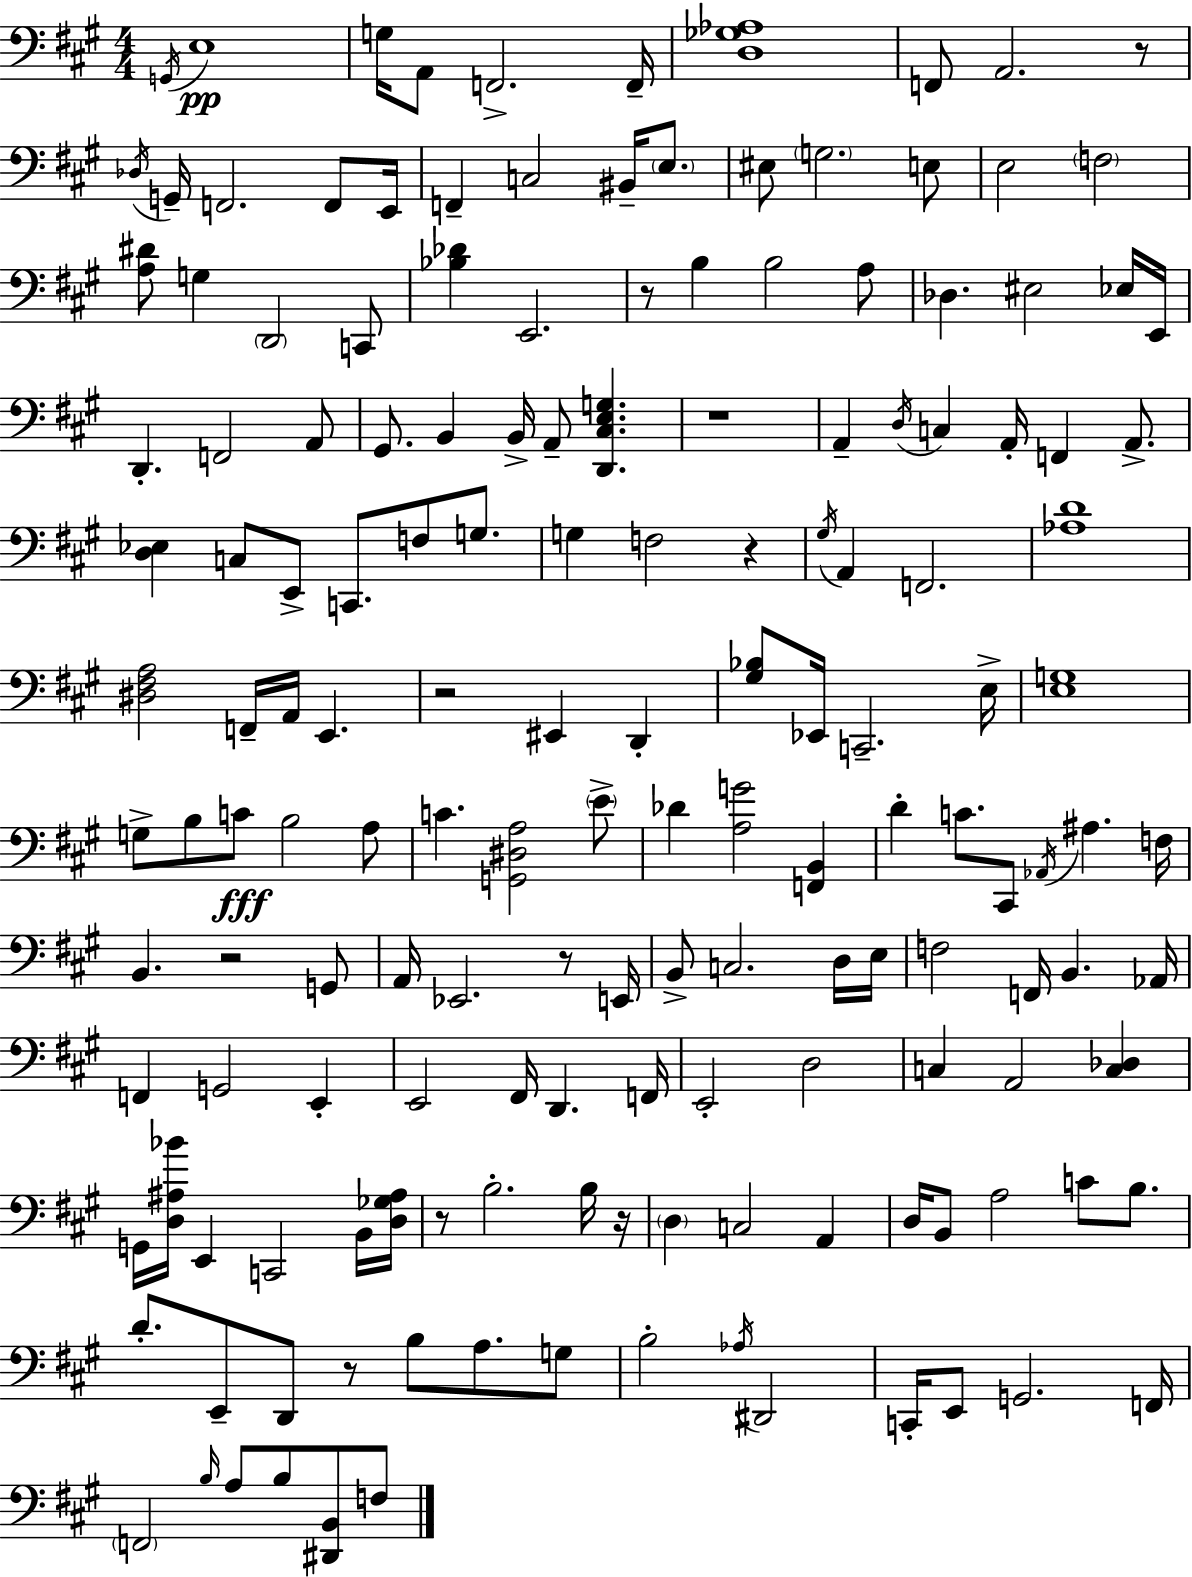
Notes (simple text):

{G2/s} E3/w G3/s A2/e F2/h. F2/s [D3,Gb3,Ab3]/w F2/e A2/h. R/e {Db3/s} G2/s F2/h. F2/e E2/s F2/q C3/h B#2/s E3/e. E#3/e G3/h. E3/e E3/h F3/h [A3,D#4]/e G3/q D2/h C2/e [Bb3,Db4]/q E2/h. R/e B3/q B3/h A3/e Db3/q. E#3/h Eb3/s E2/s D2/q. F2/h A2/e G#2/e. B2/q B2/s A2/e [D2,C#3,E3,G3]/q. R/w A2/q {D3/s} C3/q A2/s F2/q A2/e. [D3,Eb3]/q C3/e E2/e C2/e. F3/e G3/e. G3/q F3/h R/q {G#3/s} A2/q F2/h. [Ab3,D4]/w [D#3,F#3,A3]/h F2/s A2/s E2/q. R/h E#2/q D2/q [G#3,Bb3]/e Eb2/s C2/h. E3/s [E3,G3]/w G3/e B3/e C4/e B3/h A3/e C4/q. [G2,D#3,A3]/h E4/e Db4/q [A3,G4]/h [F2,B2]/q D4/q C4/e. C#2/e {Ab2/s} A#3/q. F3/s B2/q. R/h G2/e A2/s Eb2/h. R/e E2/s B2/e C3/h. D3/s E3/s F3/h F2/s B2/q. Ab2/s F2/q G2/h E2/q E2/h F#2/s D2/q. F2/s E2/h D3/h C3/q A2/h [C3,Db3]/q G2/s [D3,A#3,Bb4]/s E2/q C2/h B2/s [D3,Gb3,A#3]/s R/e B3/h. B3/s R/s D3/q C3/h A2/q D3/s B2/e A3/h C4/e B3/e. D4/e. E2/e D2/e R/e B3/e A3/e. G3/e B3/h {Ab3/s} D#2/h C2/s E2/e G2/h. F2/s F2/h {B3/s} A3/e B3/e [D#2,B2]/e F3/e